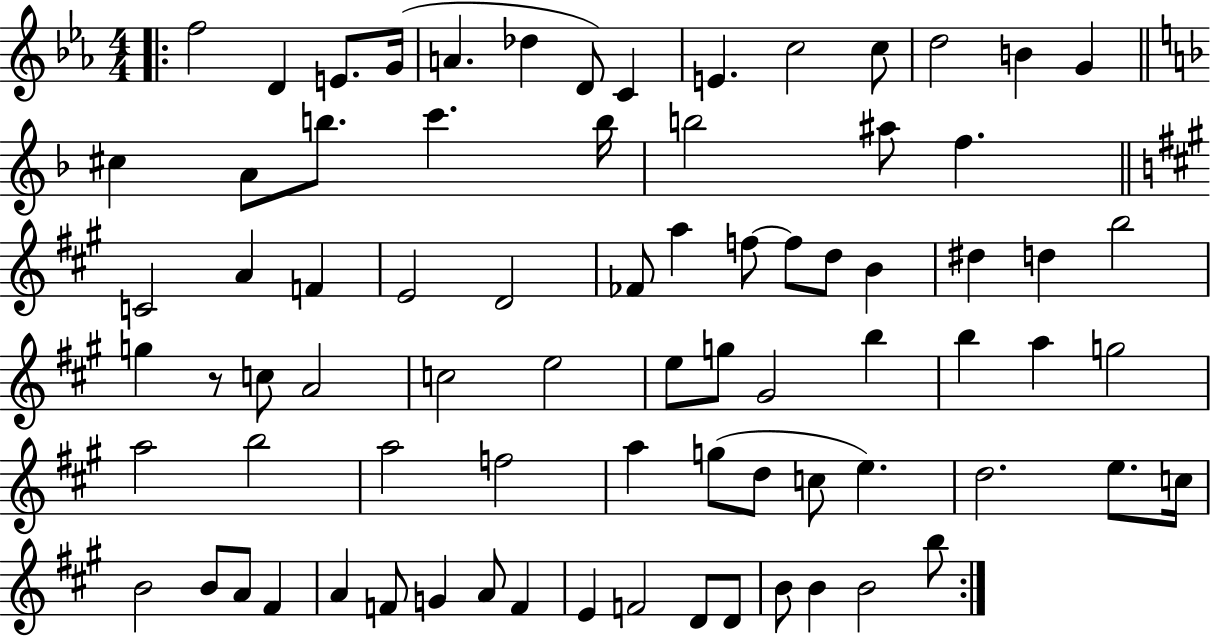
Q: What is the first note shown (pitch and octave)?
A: F5